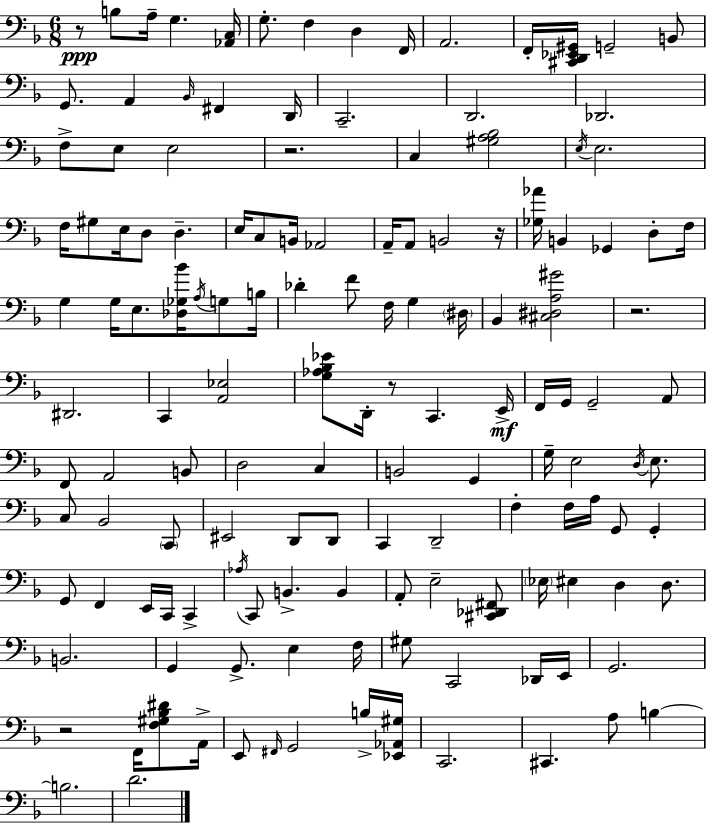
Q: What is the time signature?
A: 6/8